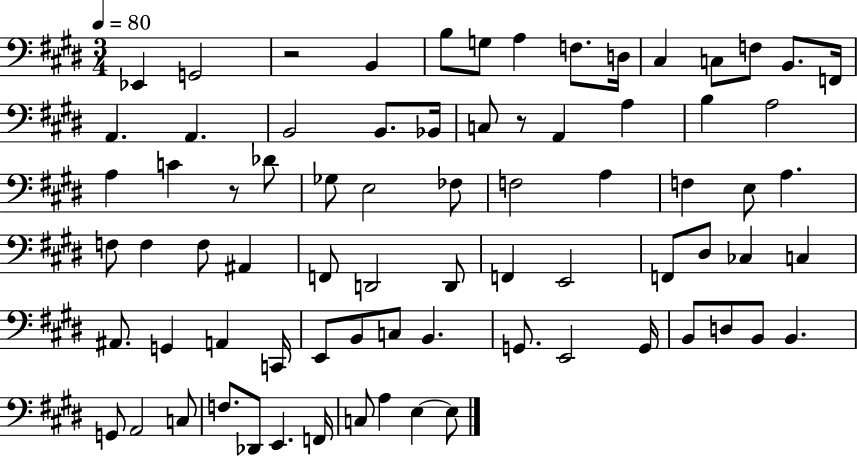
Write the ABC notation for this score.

X:1
T:
M:3/4
L:1/8
Q:1/4=80
K:E clef=bass
_E,,2 =G,,4 | z4 B,,2 | B, =G, A,2 =F,3/2 =D,/2 | C,2 =C, =F, B,,3/2 =F,,/2 |
A,,3 A,,3 | B,,4 B,,3/2 _B,,/2 | =C, z A,,2 A,2 | B,2 A,4 |
A,2 =C2 z _D | _G, E,4 _F, | =F,4 A,2 | =F,2 E, A,3 |
=F, =F,2 =F, ^A,,2 | =F,, =D,,4 =D,, | =F,,2 E,,4 | =F,, D, _C,2 =C,2 |
^A,,3/2 =G,,2 =A,,2 =C,,/2 | E,, B,, =C, B,,3 | =G,,3/2 E,,4 =G,,/2 | B,, =D, B,, B,,3 |
=G,, A,,4 =C, | =F,3/2 _D,, E,,3 =F,,/2 | =C, A,2 E,2- E, |]